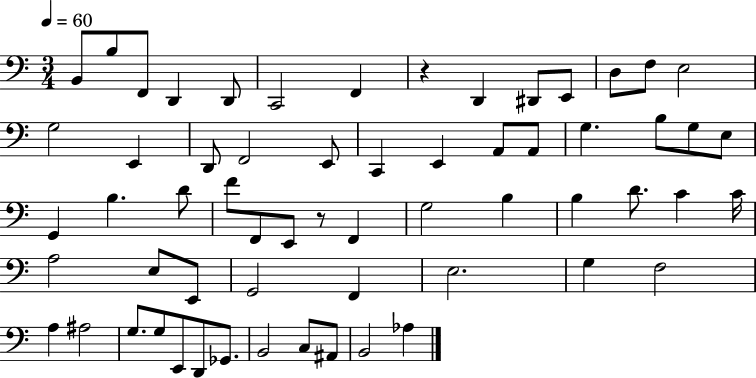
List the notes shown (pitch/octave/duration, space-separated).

B2/e B3/e F2/e D2/q D2/e C2/h F2/q R/q D2/q D#2/e E2/e D3/e F3/e E3/h G3/h E2/q D2/e F2/h E2/e C2/q E2/q A2/e A2/e G3/q. B3/e G3/e E3/e G2/q B3/q. D4/e F4/e F2/e E2/e R/e F2/q G3/h B3/q B3/q D4/e. C4/q C4/s A3/h E3/e E2/e G2/h F2/q E3/h. G3/q F3/h A3/q A#3/h G3/e. G3/e E2/e D2/e Gb2/e. B2/h C3/e A#2/e B2/h Ab3/q